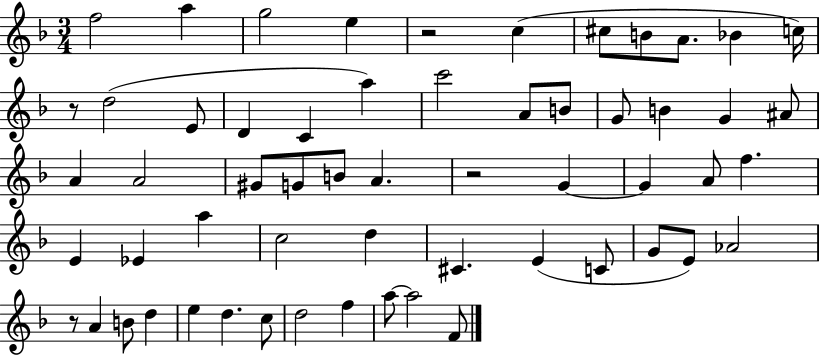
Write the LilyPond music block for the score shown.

{
  \clef treble
  \numericTimeSignature
  \time 3/4
  \key f \major
  f''2 a''4 | g''2 e''4 | r2 c''4( | cis''8 b'8 a'8. bes'4 c''16) | \break r8 d''2( e'8 | d'4 c'4 a''4) | c'''2 a'8 b'8 | g'8 b'4 g'4 ais'8 | \break a'4 a'2 | gis'8 g'8 b'8 a'4. | r2 g'4~ | g'4 a'8 f''4. | \break e'4 ees'4 a''4 | c''2 d''4 | cis'4. e'4( c'8 | g'8 e'8) aes'2 | \break r8 a'4 b'8 d''4 | e''4 d''4. c''8 | d''2 f''4 | a''8~ a''2 f'8 | \break \bar "|."
}